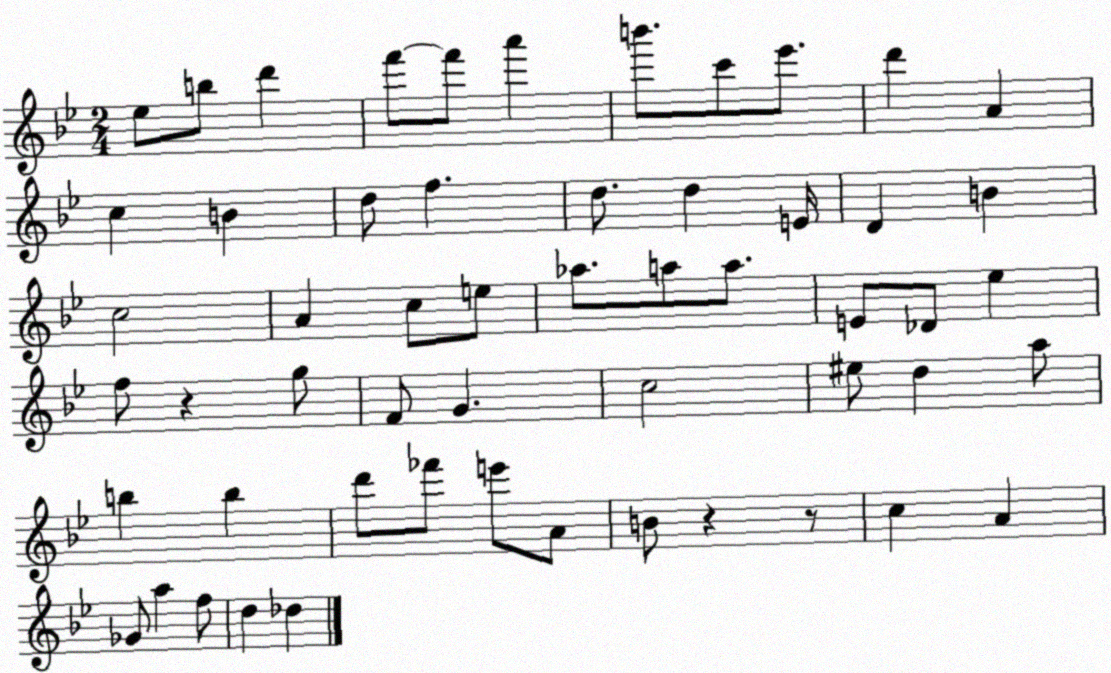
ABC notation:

X:1
T:
M:2/4
L:1/8
K:Bb
e =b d'2 | f'- f' a'2 | =b'3/2 c' e'3/2 | d'2 A2 |
c2 =B2 | d f3 | d3/2 d2 =E/2 | D2 =B2 |
c4 | A2 c =e | _a3/2 =a =a3/2 | =E _D _e2 |
f z2 g | F G3 | c4 | ^e d2 a |
=b2 =b2 | d' _f' =e' A | =B z2 z | c2 A2 |
_G a2 f | d2 _d2 |]